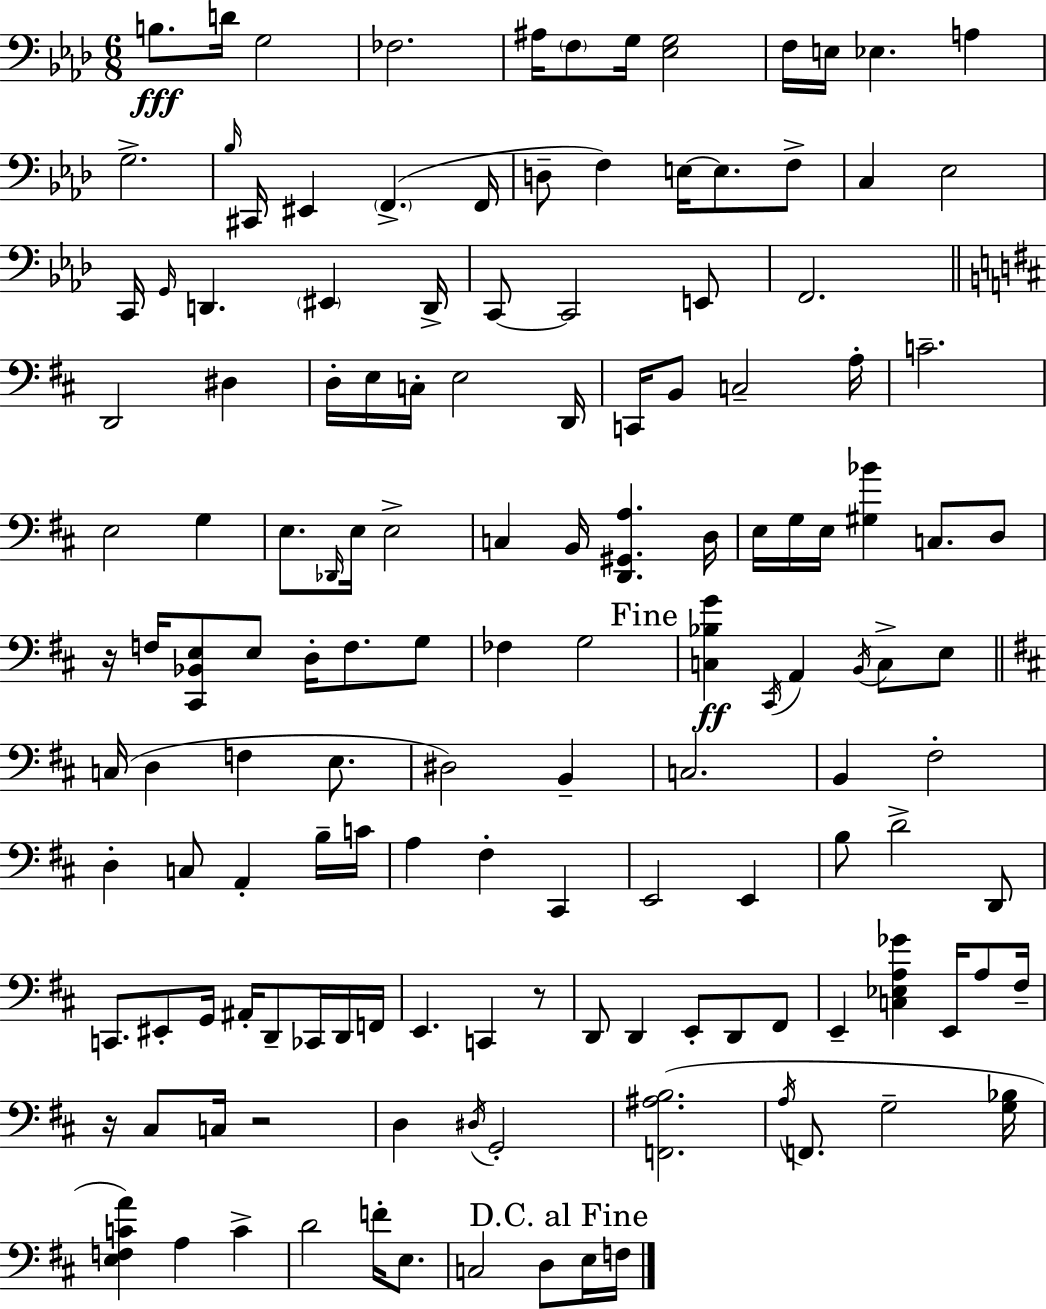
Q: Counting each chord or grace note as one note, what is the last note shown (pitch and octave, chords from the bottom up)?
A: F3